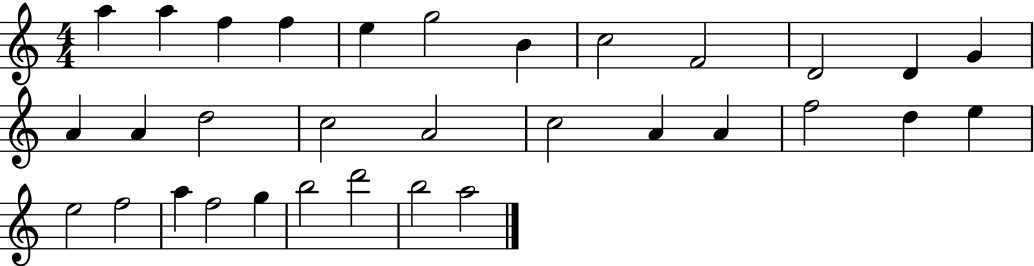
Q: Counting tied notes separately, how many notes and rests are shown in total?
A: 32